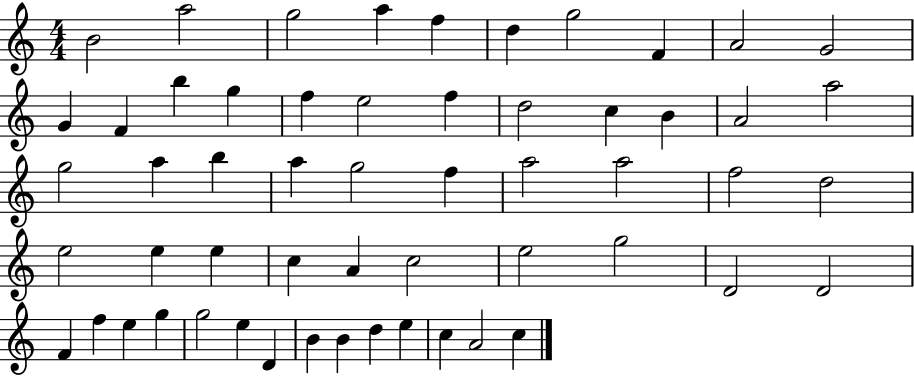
{
  \clef treble
  \numericTimeSignature
  \time 4/4
  \key c \major
  b'2 a''2 | g''2 a''4 f''4 | d''4 g''2 f'4 | a'2 g'2 | \break g'4 f'4 b''4 g''4 | f''4 e''2 f''4 | d''2 c''4 b'4 | a'2 a''2 | \break g''2 a''4 b''4 | a''4 g''2 f''4 | a''2 a''2 | f''2 d''2 | \break e''2 e''4 e''4 | c''4 a'4 c''2 | e''2 g''2 | d'2 d'2 | \break f'4 f''4 e''4 g''4 | g''2 e''4 d'4 | b'4 b'4 d''4 e''4 | c''4 a'2 c''4 | \break \bar "|."
}